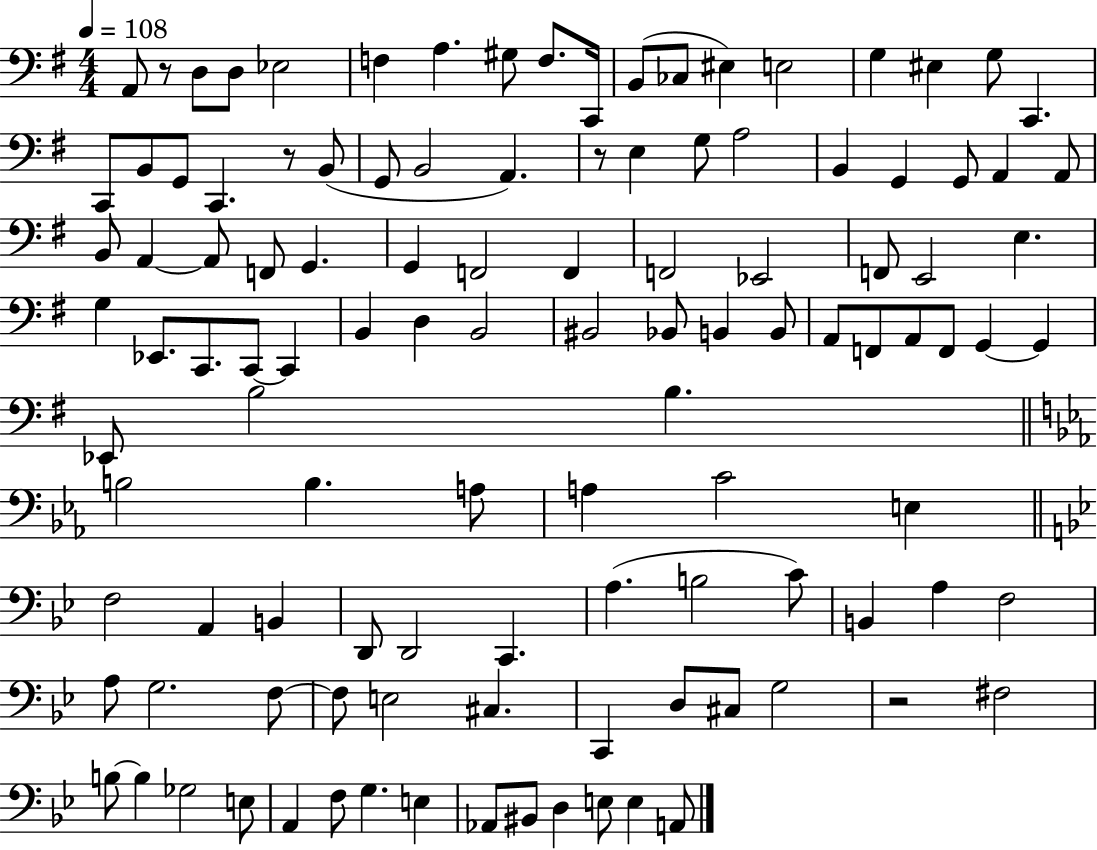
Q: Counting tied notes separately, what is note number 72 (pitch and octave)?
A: C4